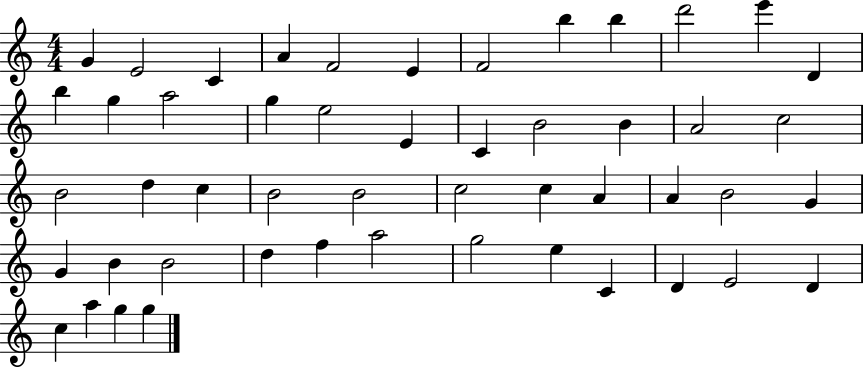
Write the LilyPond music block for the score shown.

{
  \clef treble
  \numericTimeSignature
  \time 4/4
  \key c \major
  g'4 e'2 c'4 | a'4 f'2 e'4 | f'2 b''4 b''4 | d'''2 e'''4 d'4 | \break b''4 g''4 a''2 | g''4 e''2 e'4 | c'4 b'2 b'4 | a'2 c''2 | \break b'2 d''4 c''4 | b'2 b'2 | c''2 c''4 a'4 | a'4 b'2 g'4 | \break g'4 b'4 b'2 | d''4 f''4 a''2 | g''2 e''4 c'4 | d'4 e'2 d'4 | \break c''4 a''4 g''4 g''4 | \bar "|."
}